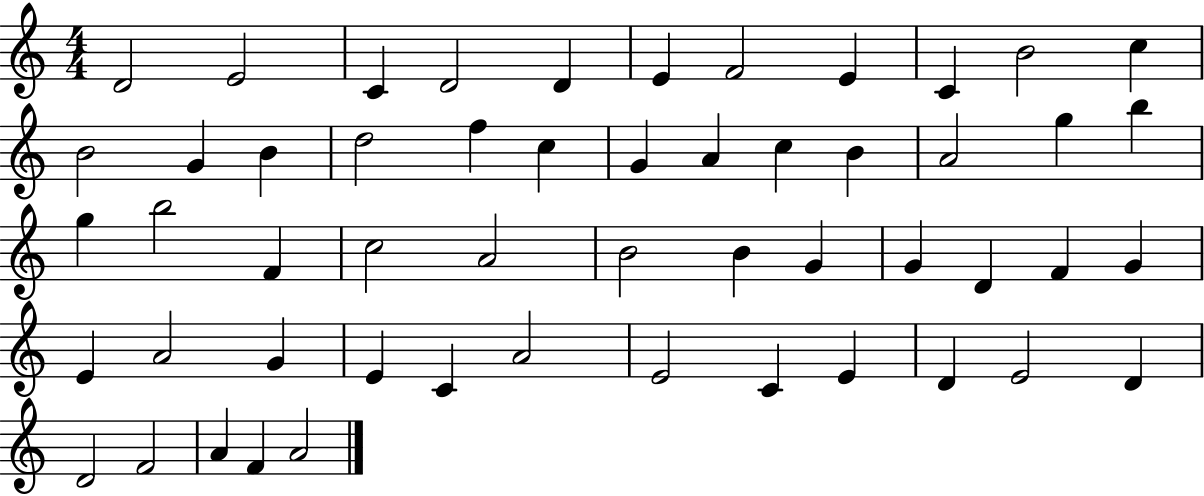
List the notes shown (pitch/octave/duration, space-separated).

D4/h E4/h C4/q D4/h D4/q E4/q F4/h E4/q C4/q B4/h C5/q B4/h G4/q B4/q D5/h F5/q C5/q G4/q A4/q C5/q B4/q A4/h G5/q B5/q G5/q B5/h F4/q C5/h A4/h B4/h B4/q G4/q G4/q D4/q F4/q G4/q E4/q A4/h G4/q E4/q C4/q A4/h E4/h C4/q E4/q D4/q E4/h D4/q D4/h F4/h A4/q F4/q A4/h